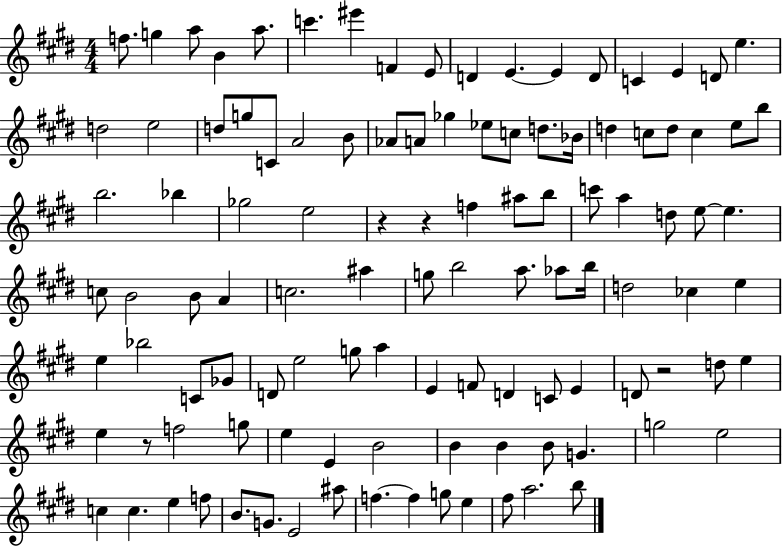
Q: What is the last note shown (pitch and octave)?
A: B5